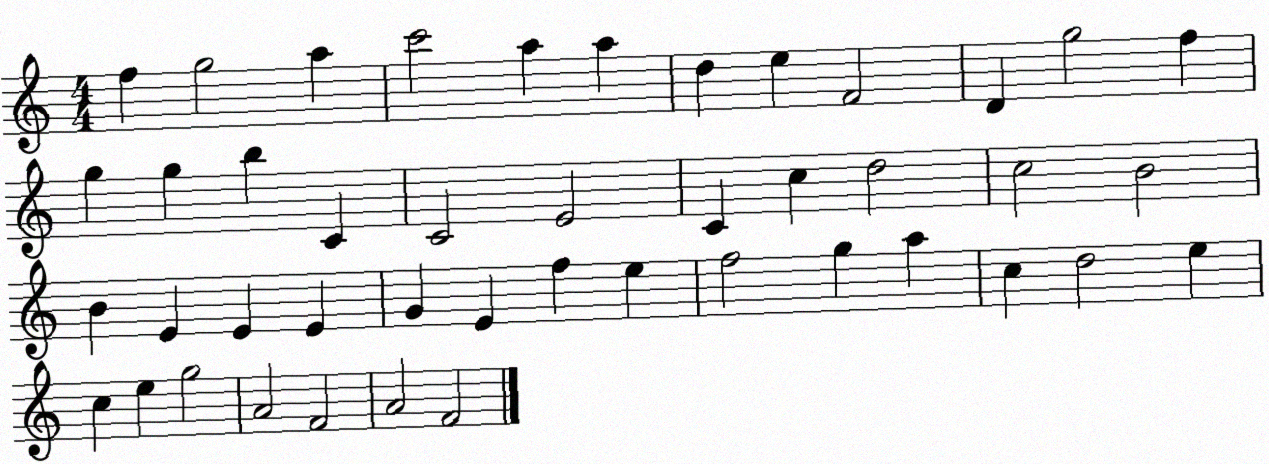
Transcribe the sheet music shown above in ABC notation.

X:1
T:
M:4/4
L:1/8
K:C
f2 g4 a2 | c'4 a2 a2 | d2 e2 F4 | D2 g4 f2 |
g2 g2 b2 C2 | C4 E4 | C2 c2 d4 | c4 B4 |
B2 E2 E2 E2 | G2 E2 f2 e2 | f4 g2 a2 | c2 d4 e2 |
c2 e2 g4 | A4 F4 | A4 F4 |]